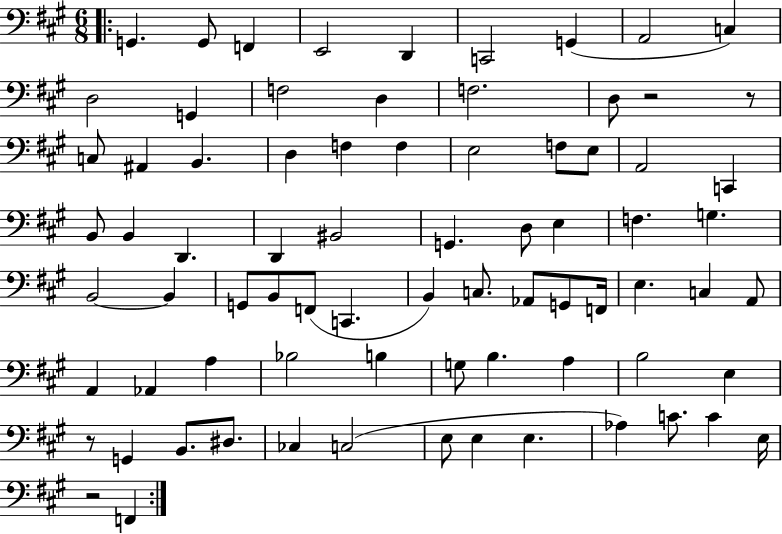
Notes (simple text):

G2/q. G2/e F2/q E2/h D2/q C2/h G2/q A2/h C3/q D3/h G2/q F3/h D3/q F3/h. D3/e R/h R/e C3/e A#2/q B2/q. D3/q F3/q F3/q E3/h F3/e E3/e A2/h C2/q B2/e B2/q D2/q. D2/q B#2/h G2/q. D3/e E3/q F3/q. G3/q. B2/h B2/q G2/e B2/e F2/e C2/q. B2/q C3/e. Ab2/e G2/e F2/s E3/q. C3/q A2/e A2/q Ab2/q A3/q Bb3/h B3/q G3/e B3/q. A3/q B3/h E3/q R/e G2/q B2/e. D#3/e. Cb3/q C3/h E3/e E3/q E3/q. Ab3/q C4/e. C4/q E3/s R/h F2/q